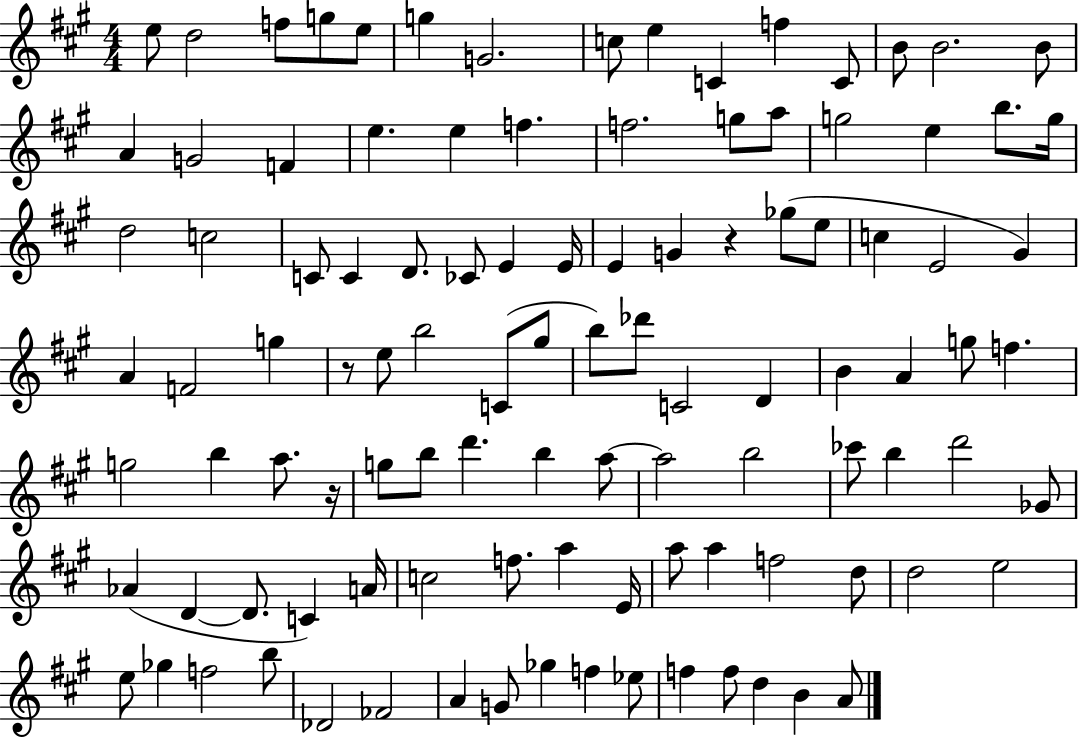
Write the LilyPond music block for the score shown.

{
  \clef treble
  \numericTimeSignature
  \time 4/4
  \key a \major
  e''8 d''2 f''8 g''8 e''8 | g''4 g'2. | c''8 e''4 c'4 f''4 c'8 | b'8 b'2. b'8 | \break a'4 g'2 f'4 | e''4. e''4 f''4. | f''2. g''8 a''8 | g''2 e''4 b''8. g''16 | \break d''2 c''2 | c'8 c'4 d'8. ces'8 e'4 e'16 | e'4 g'4 r4 ges''8( e''8 | c''4 e'2 gis'4) | \break a'4 f'2 g''4 | r8 e''8 b''2 c'8( gis''8 | b''8) des'''8 c'2 d'4 | b'4 a'4 g''8 f''4. | \break g''2 b''4 a''8. r16 | g''8 b''8 d'''4. b''4 a''8~ | a''2 b''2 | ces'''8 b''4 d'''2 ges'8 | \break aes'4( d'4~ d'8. c'4) a'16 | c''2 f''8. a''4 e'16 | a''8 a''4 f''2 d''8 | d''2 e''2 | \break e''8 ges''4 f''2 b''8 | des'2 fes'2 | a'4 g'8 ges''4 f''4 ees''8 | f''4 f''8 d''4 b'4 a'8 | \break \bar "|."
}